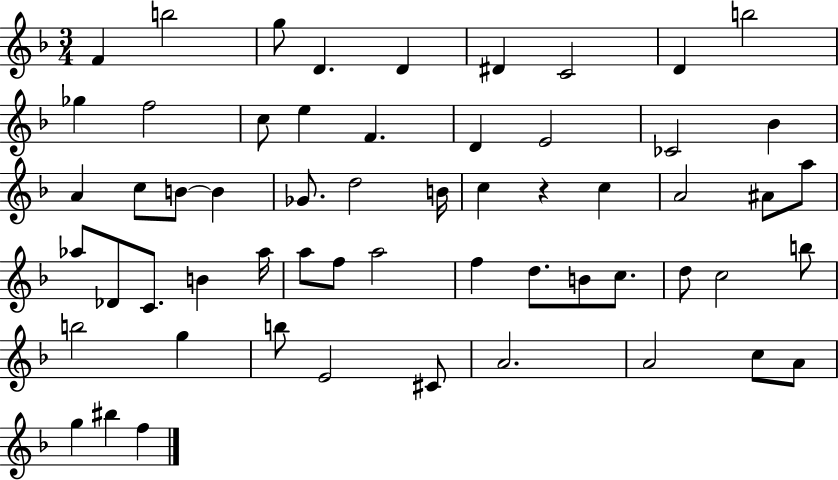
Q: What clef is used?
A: treble